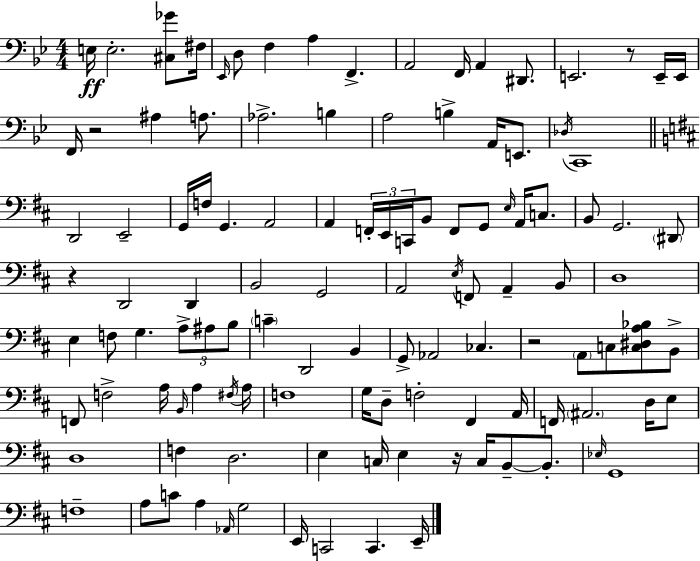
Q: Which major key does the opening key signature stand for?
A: Bb major